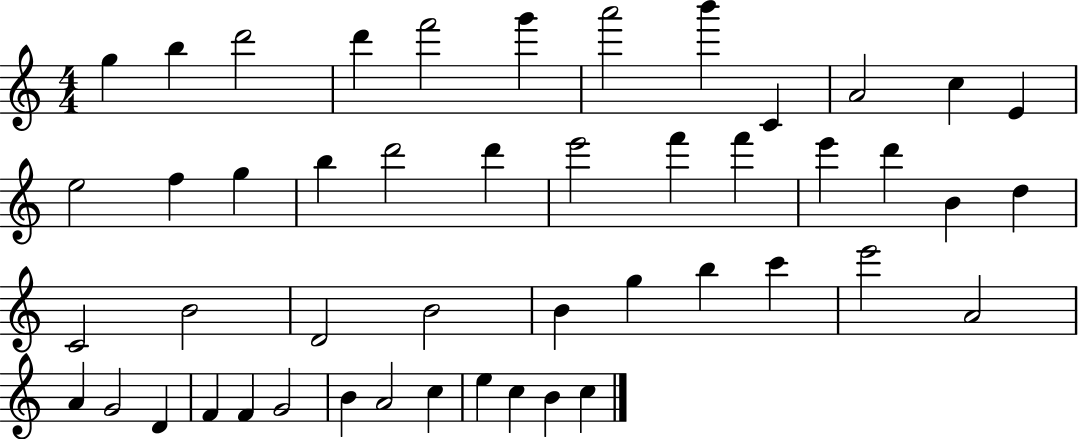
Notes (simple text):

G5/q B5/q D6/h D6/q F6/h G6/q A6/h B6/q C4/q A4/h C5/q E4/q E5/h F5/q G5/q B5/q D6/h D6/q E6/h F6/q F6/q E6/q D6/q B4/q D5/q C4/h B4/h D4/h B4/h B4/q G5/q B5/q C6/q E6/h A4/h A4/q G4/h D4/q F4/q F4/q G4/h B4/q A4/h C5/q E5/q C5/q B4/q C5/q